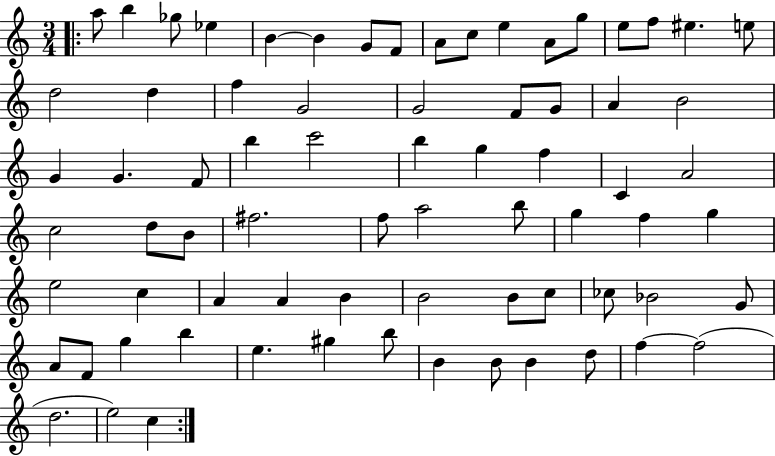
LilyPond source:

{
  \clef treble
  \numericTimeSignature
  \time 3/4
  \key c \major
  \repeat volta 2 { \bar ".|:" a''8 b''4 ges''8 ees''4 | b'4~ b'4 g'8 f'8 | a'8 c''8 e''4 a'8 g''8 | e''8 f''8 eis''4. e''8 | \break d''2 d''4 | f''4 g'2 | g'2 f'8 g'8 | a'4 b'2 | \break g'4 g'4. f'8 | b''4 c'''2 | b''4 g''4 f''4 | c'4 a'2 | \break c''2 d''8 b'8 | fis''2. | f''8 a''2 b''8 | g''4 f''4 g''4 | \break e''2 c''4 | a'4 a'4 b'4 | b'2 b'8 c''8 | ces''8 bes'2 g'8 | \break a'8 f'8 g''4 b''4 | e''4. gis''4 b''8 | b'4 b'8 b'4 d''8 | f''4~ f''2( | \break d''2. | e''2) c''4 | }
}